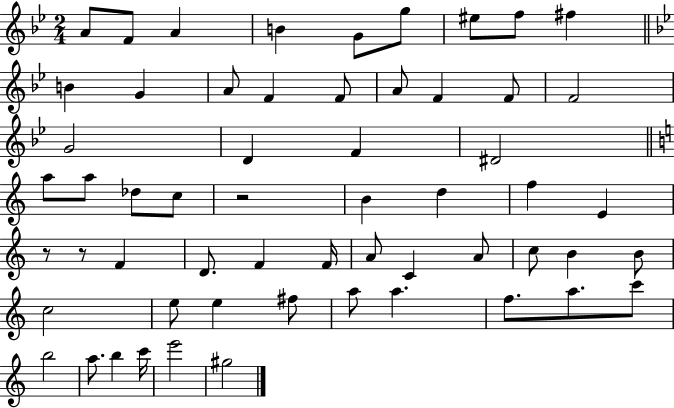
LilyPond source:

{
  \clef treble
  \numericTimeSignature
  \time 2/4
  \key bes \major
  a'8 f'8 a'4 | b'4 g'8 g''8 | eis''8 f''8 fis''4 | \bar "||" \break \key bes \major b'4 g'4 | a'8 f'4 f'8 | a'8 f'4 f'8 | f'2 | \break g'2 | d'4 f'4 | dis'2 | \bar "||" \break \key a \minor a''8 a''8 des''8 c''8 | r2 | b'4 d''4 | f''4 e'4 | \break r8 r8 f'4 | d'8. f'4 f'16 | a'8 c'4 a'8 | c''8 b'4 b'8 | \break c''2 | e''8 e''4 fis''8 | a''8 a''4. | f''8. a''8. c'''8 | \break b''2 | a''8. b''4 c'''16 | e'''2 | gis''2 | \break \bar "|."
}